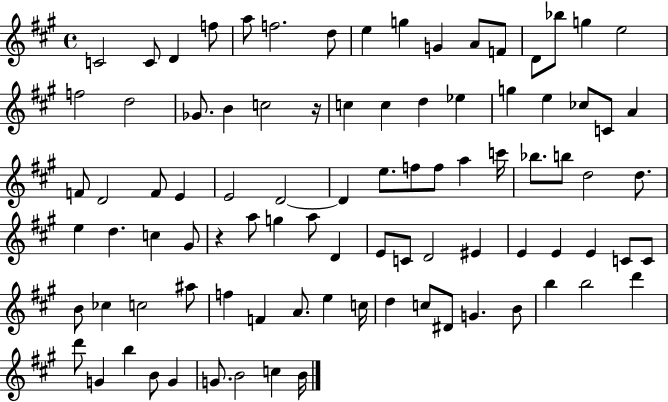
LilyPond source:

{
  \clef treble
  \time 4/4
  \defaultTimeSignature
  \key a \major
  c'2 c'8 d'4 f''8 | a''8 f''2. d''8 | e''4 g''4 g'4 a'8 f'8 | d'8 bes''8 g''4 e''2 | \break f''2 d''2 | ges'8. b'4 c''2 r16 | c''4 c''4 d''4 ees''4 | g''4 e''4 ces''8 c'8 a'4 | \break f'8 d'2 f'8 e'4 | e'2 d'2~ | d'4 e''8. f''8 f''8 a''4 c'''16 | bes''8. b''8 d''2 d''8. | \break e''4 d''4. c''4 gis'8 | r4 a''8 g''4 a''8 d'4 | e'8 c'8 d'2 eis'4 | e'4 e'4 e'4 c'8 c'8 | \break b'8 ces''4 c''2 ais''8 | f''4 f'4 a'8. e''4 c''16 | d''4 c''8 dis'8 g'4. b'8 | b''4 b''2 d'''4 | \break d'''8 g'4 b''4 b'8 g'4 | g'8. b'2 c''4 b'16 | \bar "|."
}